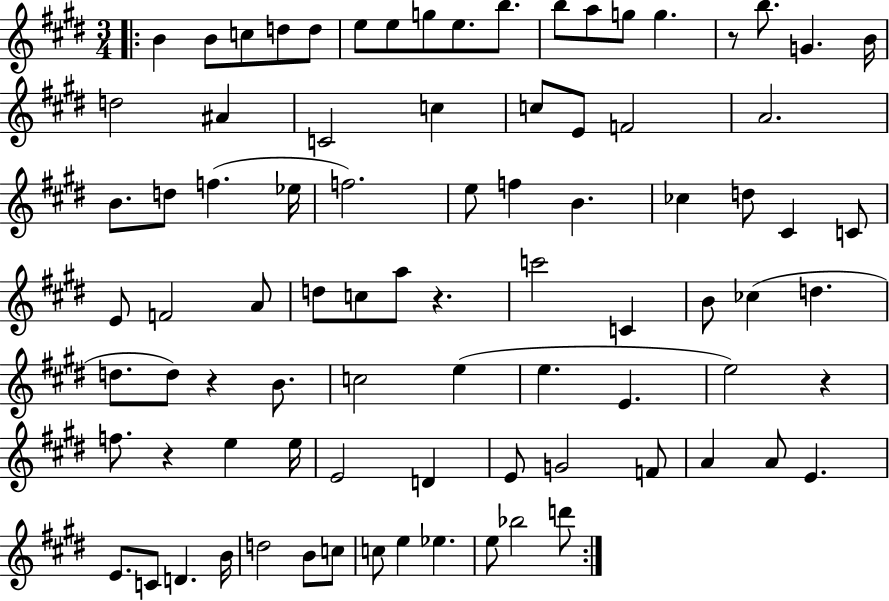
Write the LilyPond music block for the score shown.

{
  \clef treble
  \numericTimeSignature
  \time 3/4
  \key e \major
  \repeat volta 2 { \bar ".|:" b'4 b'8 c''8 d''8 d''8 | e''8 e''8 g''8 e''8. b''8. | b''8 a''8 g''8 g''4. | r8 b''8. g'4. b'16 | \break d''2 ais'4 | c'2 c''4 | c''8 e'8 f'2 | a'2. | \break b'8. d''8 f''4.( ees''16 | f''2.) | e''8 f''4 b'4. | ces''4 d''8 cis'4 c'8 | \break e'8 f'2 a'8 | d''8 c''8 a''8 r4. | c'''2 c'4 | b'8 ces''4( d''4. | \break d''8. d''8) r4 b'8. | c''2 e''4( | e''4. e'4. | e''2) r4 | \break f''8. r4 e''4 e''16 | e'2 d'4 | e'8 g'2 f'8 | a'4 a'8 e'4. | \break e'8. c'8 d'4. b'16 | d''2 b'8 c''8 | c''8 e''4 ees''4. | e''8 bes''2 d'''8 | \break }
}